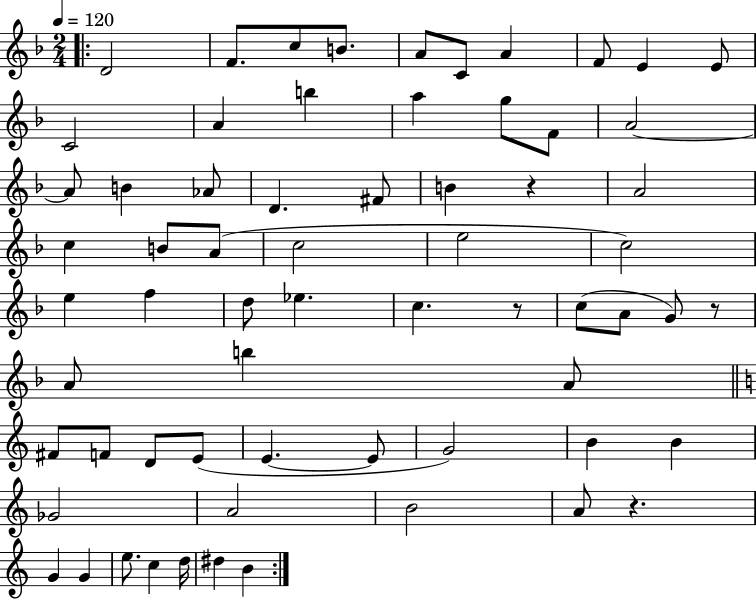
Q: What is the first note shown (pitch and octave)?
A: D4